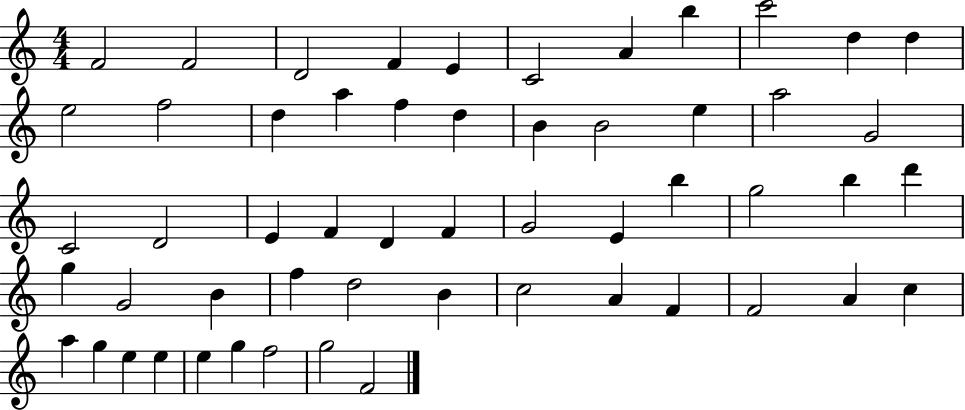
{
  \clef treble
  \numericTimeSignature
  \time 4/4
  \key c \major
  f'2 f'2 | d'2 f'4 e'4 | c'2 a'4 b''4 | c'''2 d''4 d''4 | \break e''2 f''2 | d''4 a''4 f''4 d''4 | b'4 b'2 e''4 | a''2 g'2 | \break c'2 d'2 | e'4 f'4 d'4 f'4 | g'2 e'4 b''4 | g''2 b''4 d'''4 | \break g''4 g'2 b'4 | f''4 d''2 b'4 | c''2 a'4 f'4 | f'2 a'4 c''4 | \break a''4 g''4 e''4 e''4 | e''4 g''4 f''2 | g''2 f'2 | \bar "|."
}